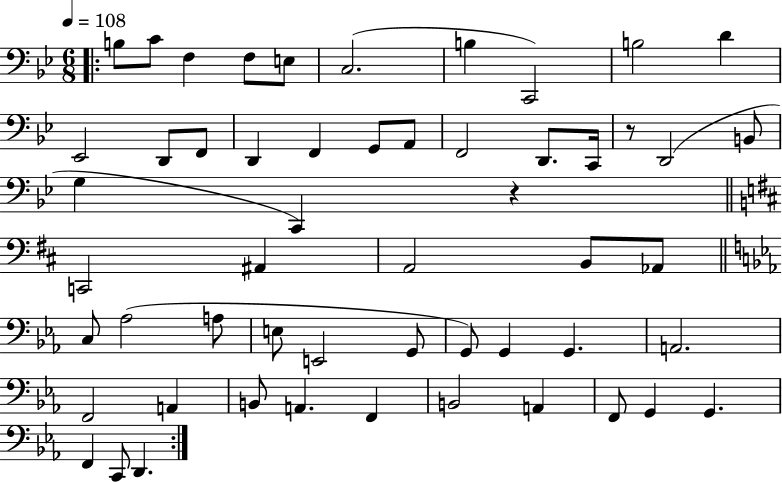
{
  \clef bass
  \numericTimeSignature
  \time 6/8
  \key bes \major
  \tempo 4 = 108
  \repeat volta 2 { \bar ".|:" b8 c'8 f4 f8 e8 | c2.( | b4 c,2) | b2 d'4 | \break ees,2 d,8 f,8 | d,4 f,4 g,8 a,8 | f,2 d,8. c,16 | r8 d,2( b,8 | \break g4 c,4) r4 | \bar "||" \break \key d \major c,2 ais,4 | a,2 b,8 aes,8 | \bar "||" \break \key ees \major c8 aes2( a8 | e8 e,2 g,8 | g,8) g,4 g,4. | a,2. | \break f,2 a,4 | b,8 a,4. f,4 | b,2 a,4 | f,8 g,4 g,4. | \break f,4 c,8 d,4. | }
}